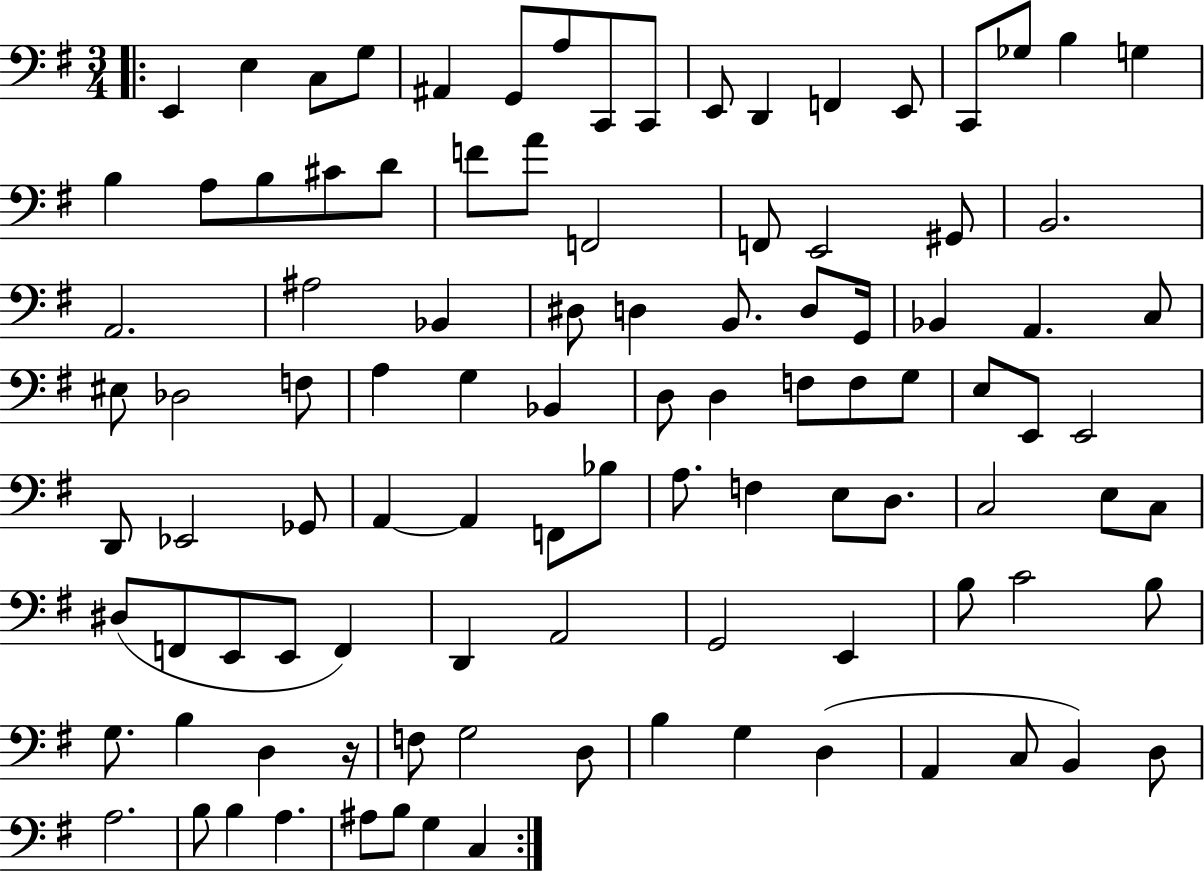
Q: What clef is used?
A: bass